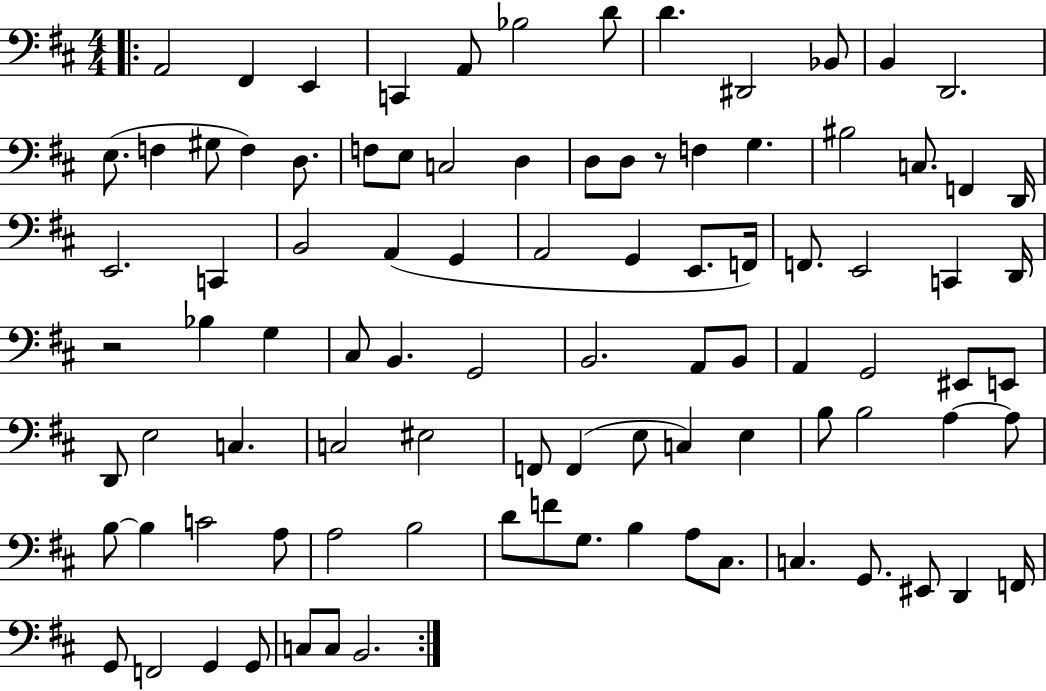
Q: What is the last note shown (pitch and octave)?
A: B2